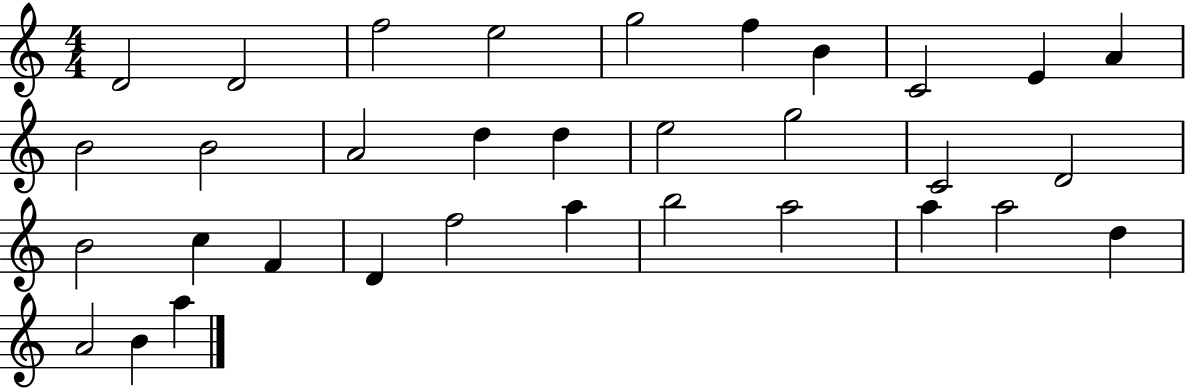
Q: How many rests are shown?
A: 0